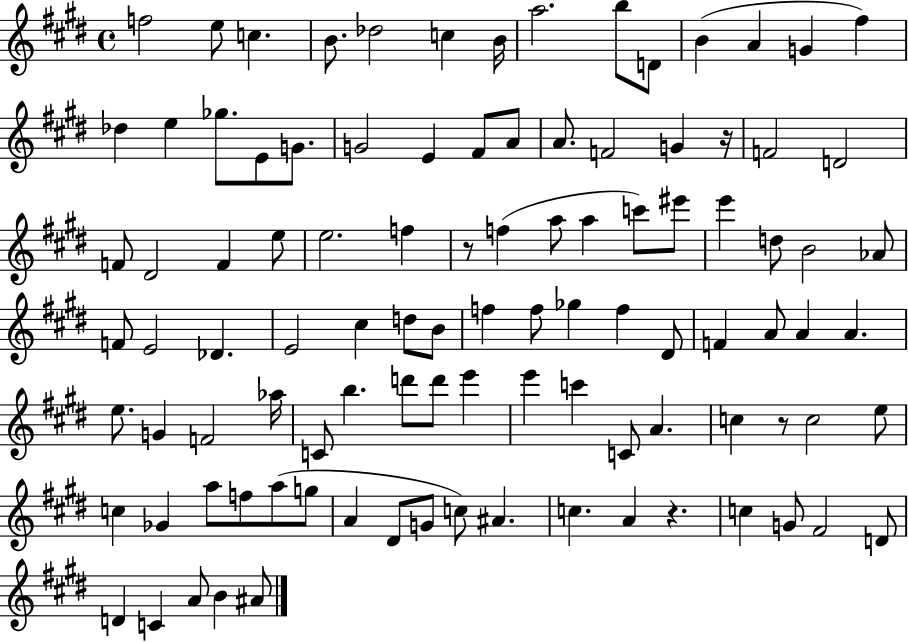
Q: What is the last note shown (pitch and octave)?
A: A#4